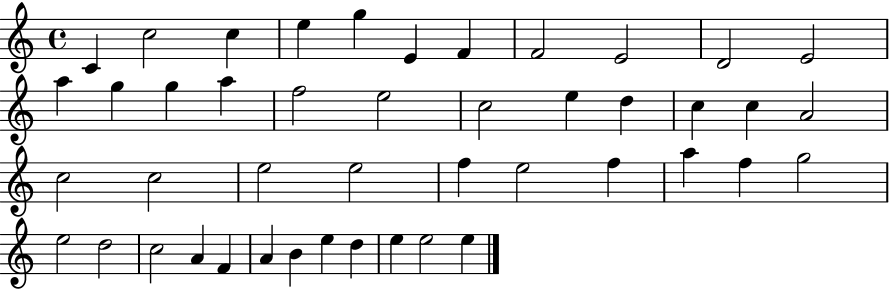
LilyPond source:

{
  \clef treble
  \time 4/4
  \defaultTimeSignature
  \key c \major
  c'4 c''2 c''4 | e''4 g''4 e'4 f'4 | f'2 e'2 | d'2 e'2 | \break a''4 g''4 g''4 a''4 | f''2 e''2 | c''2 e''4 d''4 | c''4 c''4 a'2 | \break c''2 c''2 | e''2 e''2 | f''4 e''2 f''4 | a''4 f''4 g''2 | \break e''2 d''2 | c''2 a'4 f'4 | a'4 b'4 e''4 d''4 | e''4 e''2 e''4 | \break \bar "|."
}